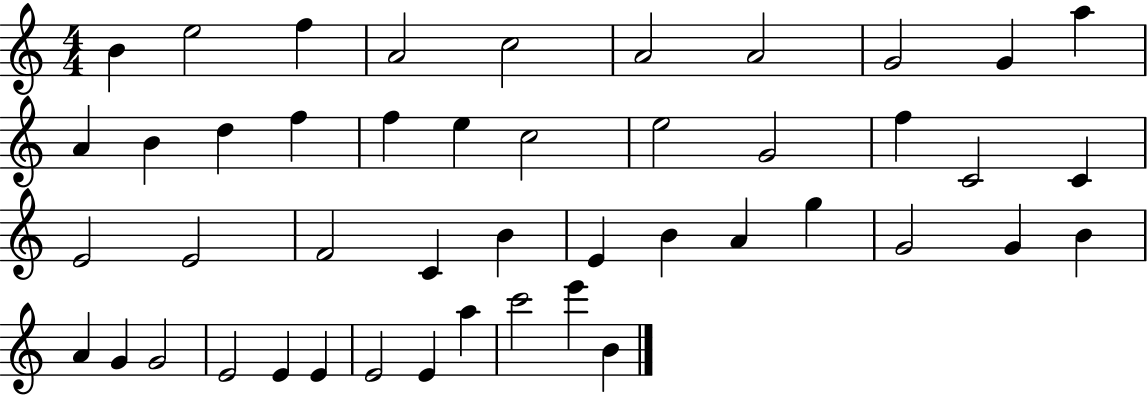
B4/q E5/h F5/q A4/h C5/h A4/h A4/h G4/h G4/q A5/q A4/q B4/q D5/q F5/q F5/q E5/q C5/h E5/h G4/h F5/q C4/h C4/q E4/h E4/h F4/h C4/q B4/q E4/q B4/q A4/q G5/q G4/h G4/q B4/q A4/q G4/q G4/h E4/h E4/q E4/q E4/h E4/q A5/q C6/h E6/q B4/q